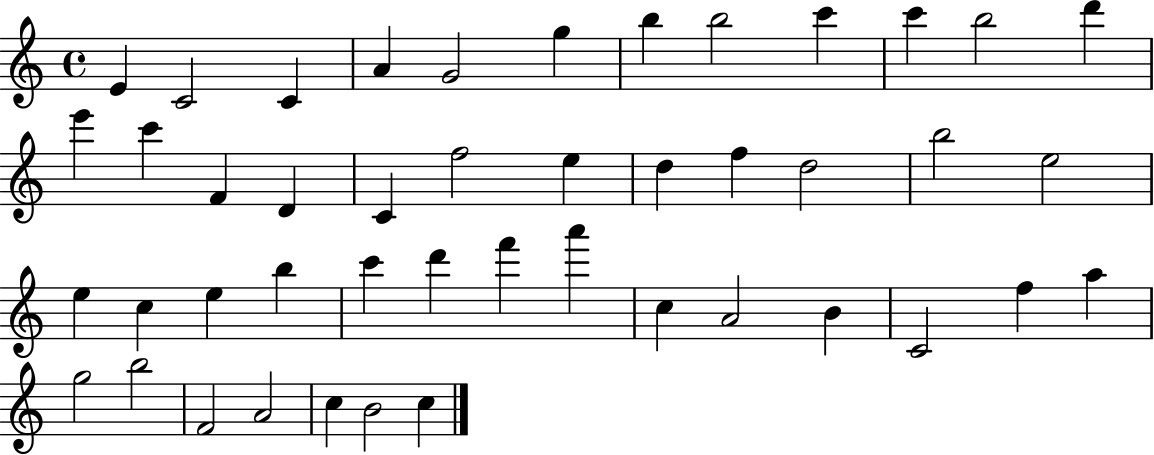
{
  \clef treble
  \time 4/4
  \defaultTimeSignature
  \key c \major
  e'4 c'2 c'4 | a'4 g'2 g''4 | b''4 b''2 c'''4 | c'''4 b''2 d'''4 | \break e'''4 c'''4 f'4 d'4 | c'4 f''2 e''4 | d''4 f''4 d''2 | b''2 e''2 | \break e''4 c''4 e''4 b''4 | c'''4 d'''4 f'''4 a'''4 | c''4 a'2 b'4 | c'2 f''4 a''4 | \break g''2 b''2 | f'2 a'2 | c''4 b'2 c''4 | \bar "|."
}